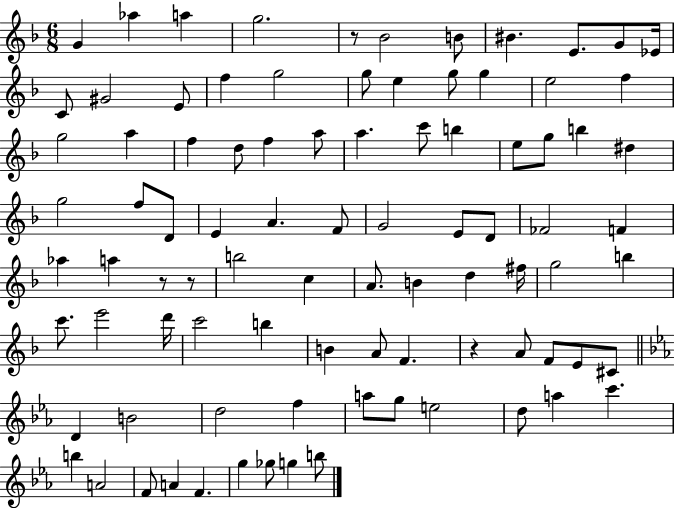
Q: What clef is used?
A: treble